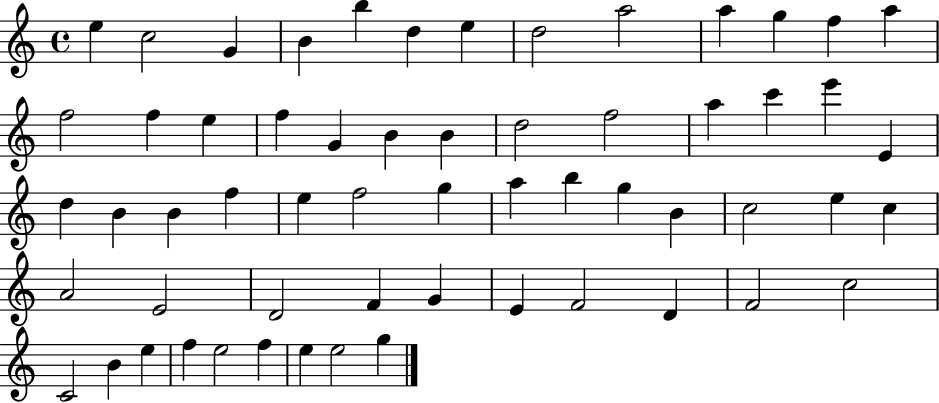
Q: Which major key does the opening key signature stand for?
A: C major